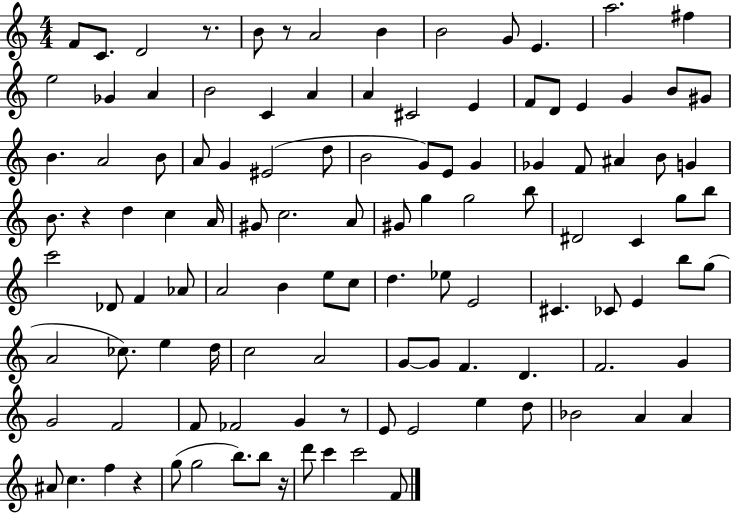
{
  \clef treble
  \numericTimeSignature
  \time 4/4
  \key c \major
  f'8 c'8. d'2 r8. | b'8 r8 a'2 b'4 | b'2 g'8 e'4. | a''2. fis''4 | \break e''2 ges'4 a'4 | b'2 c'4 a'4 | a'4 cis'2 e'4 | f'8 d'8 e'4 g'4 b'8 gis'8 | \break b'4. a'2 b'8 | a'8 g'4 eis'2( d''8 | b'2 g'8) e'8 g'4 | ges'4 f'8 ais'4 b'8 g'4 | \break b'8. r4 d''4 c''4 a'16 | gis'8 c''2. a'8 | gis'8 g''4 g''2 b''8 | dis'2 c'4 g''8 b''8 | \break c'''2 des'8 f'4 aes'8 | a'2 b'4 e''8 c''8 | d''4. ees''8 e'2 | cis'4. ces'8 e'4 b''8 g''8( | \break a'2 ces''8.) e''4 d''16 | c''2 a'2 | g'8~ g'8 f'4. d'4. | f'2. g'4 | \break g'2 f'2 | f'8 fes'2 g'4 r8 | e'8 e'2 e''4 d''8 | bes'2 a'4 a'4 | \break ais'8 c''4. f''4 r4 | g''8( g''2 b''8.) b''8 r16 | d'''8 c'''4 c'''2 f'8 | \bar "|."
}